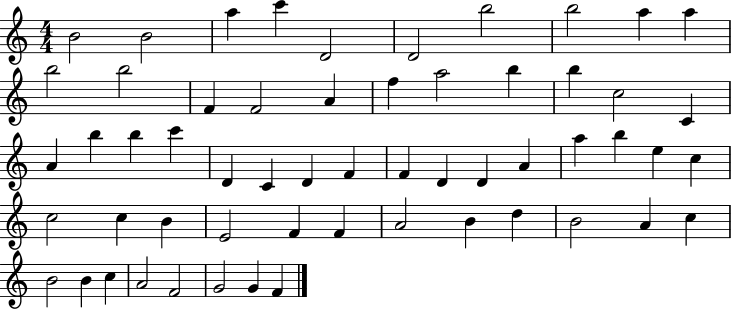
B4/h B4/h A5/q C6/q D4/h D4/h B5/h B5/h A5/q A5/q B5/h B5/h F4/q F4/h A4/q F5/q A5/h B5/q B5/q C5/h C4/q A4/q B5/q B5/q C6/q D4/q C4/q D4/q F4/q F4/q D4/q D4/q A4/q A5/q B5/q E5/q C5/q C5/h C5/q B4/q E4/h F4/q F4/q A4/h B4/q D5/q B4/h A4/q C5/q B4/h B4/q C5/q A4/h F4/h G4/h G4/q F4/q